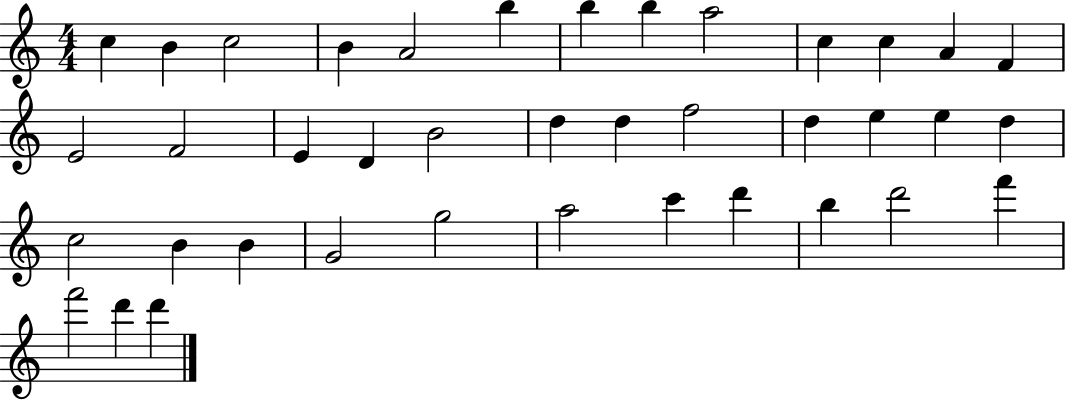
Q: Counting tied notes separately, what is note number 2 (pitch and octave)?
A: B4